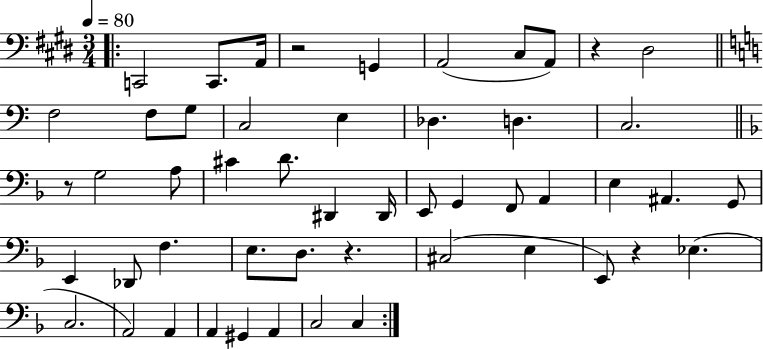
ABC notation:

X:1
T:
M:3/4
L:1/8
Q:1/4=80
K:E clef=bass
|: =C,,4 =C,,3/2 A,,/2 | z4 =G,,2 | (A,,4 C, A,,) | z2 D,4 ||
K:C clef=bass
F,4 F, G, | C,4 E,2 | _D,3 =D,3 | C,6 ||
K:Dm clef=bass
z G,4 A, | ^C2 D3/2 ^D,,2 ^D,,/2 | E,, G,,2 F,, A,,2 | E,2 ^A,,3 G,, |
E,,2 _D,, F,3 | E,3/2 D,3/2 z3 | (^C,4 E,2 | E,,) z2 (_E,3 |
C,6 | A,,4) A,,2 | A,,2 ^G,,2 A,,2 | C,4 C,2 :|